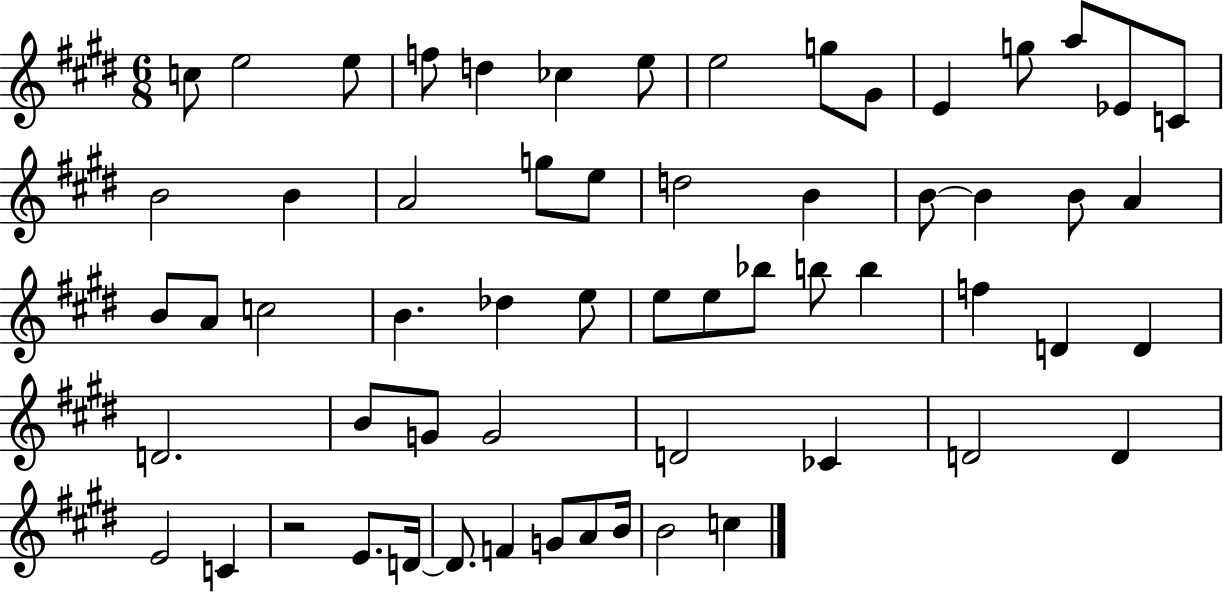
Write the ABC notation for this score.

X:1
T:
M:6/8
L:1/8
K:E
=c e4 e | =f =d2 _c2 e | e4 =g ^G | E2 =g a _E =C |
B4 B2 | A4 =g e | =d4 B2 | B- B2 B A2 |
B A =c4 | B3 _d2 e | e e _b =b =b2 | =f2 =D2 =D2 |
=D6 | B =G =G4 | =D4 _C2 | =D4 =D2 |
E4 =C2 | z4 E3/2 =D/2- | =D3/2 =F2 =G A B/2 | B4 =c2 |]